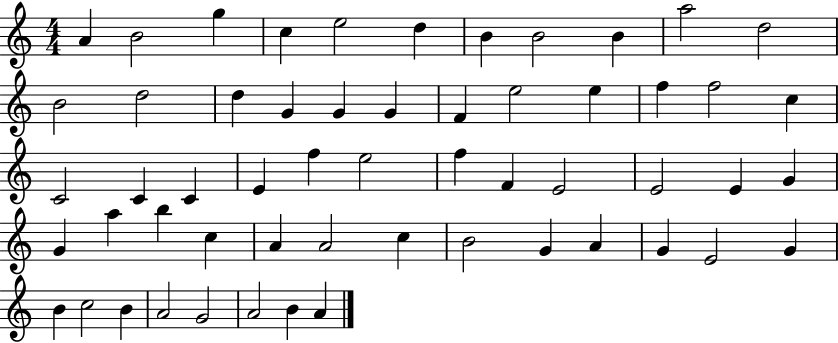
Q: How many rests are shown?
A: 0